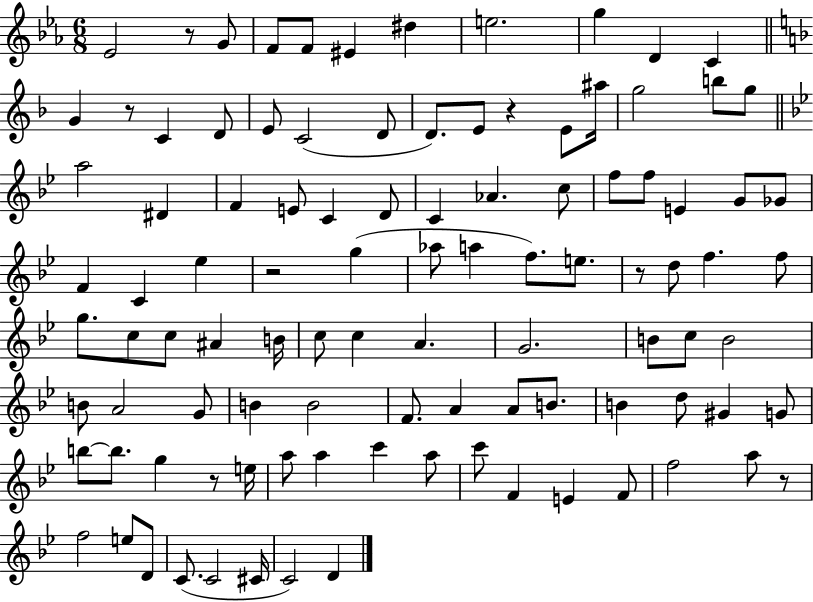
{
  \clef treble
  \numericTimeSignature
  \time 6/8
  \key ees \major
  ees'2 r8 g'8 | f'8 f'8 eis'4 dis''4 | e''2. | g''4 d'4 c'4 | \break \bar "||" \break \key f \major g'4 r8 c'4 d'8 | e'8 c'2( d'8 | d'8.) e'8 r4 e'8 ais''16 | g''2 b''8 g''8 | \break \bar "||" \break \key g \minor a''2 dis'4 | f'4 e'8 c'4 d'8 | c'4 aes'4. c''8 | f''8 f''8 e'4 g'8 ges'8 | \break f'4 c'4 ees''4 | r2 g''4( | aes''8 a''4 f''8.) e''8. | r8 d''8 f''4. f''8 | \break g''8. c''8 c''8 ais'4 b'16 | c''8 c''4 a'4. | g'2. | b'8 c''8 b'2 | \break b'8 a'2 g'8 | b'4 b'2 | f'8. a'4 a'8 b'8. | b'4 d''8 gis'4 g'8 | \break b''8~ b''8. g''4 r8 e''16 | a''8 a''4 c'''4 a''8 | c'''8 f'4 e'4 f'8 | f''2 a''8 r8 | \break f''2 e''8 d'8 | c'8.( c'2 cis'16 | c'2) d'4 | \bar "|."
}